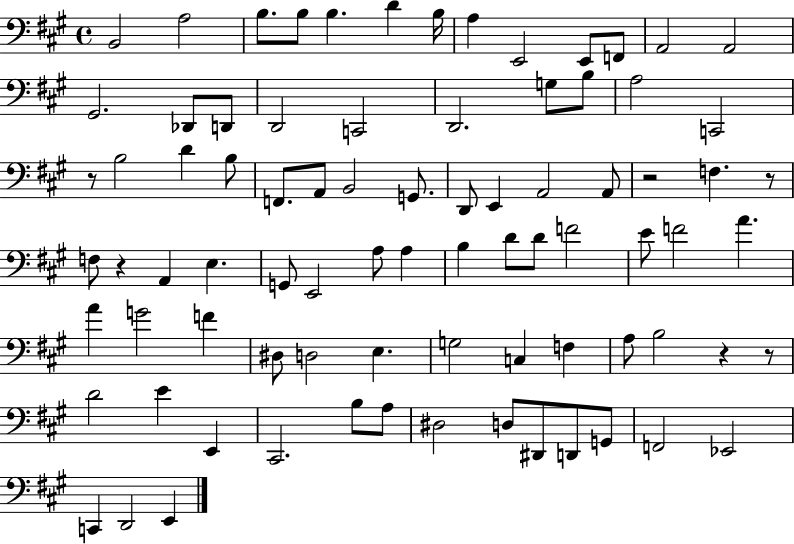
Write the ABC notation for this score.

X:1
T:
M:C
L:1/8
K:A clef=bass
B,,4 A,4 | B,3/2 B, B,3 D2 B,/2 | A,2 E,,4 E,, =F,, | A,,4 A,,4 |
G,,6 _D,, =D,, | D,,4 =C,,4 | D,,6 =G, B, | A,4 =C,,4 |
z B,4 D2 B, | =F,,3/2 A,, B,,4 =G,,3/2 | D,, E,,2 A,,4 A,, | z4 =F,3 z |
=F, z2 A,,2 E,3 | =G,, E,,4 A, A,2 | B,2 D D =F4 | E =F4 A3 |
A2 =G4 =F2 | ^D, =D,4 E,3 | =G,4 =C,2 =F,2 | A, B,4 z2 z |
D4 E2 E,,2 | C,,6 B, A, | ^D,4 =D, ^D,, =D,, =G,, | =F,,4 _E,,4 |
=C,,2 D,,4 E,,2 |]